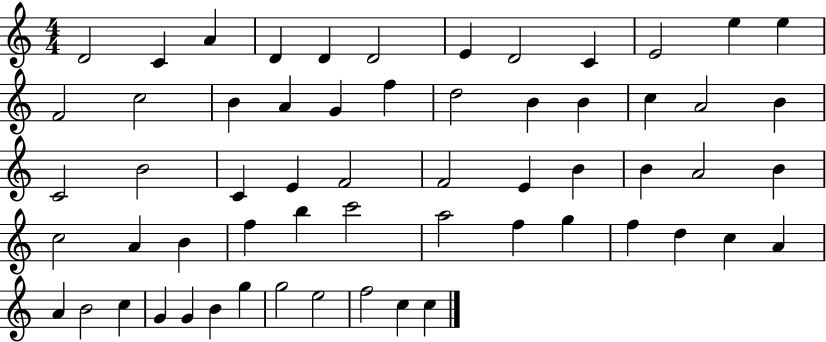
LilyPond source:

{
  \clef treble
  \numericTimeSignature
  \time 4/4
  \key c \major
  d'2 c'4 a'4 | d'4 d'4 d'2 | e'4 d'2 c'4 | e'2 e''4 e''4 | \break f'2 c''2 | b'4 a'4 g'4 f''4 | d''2 b'4 b'4 | c''4 a'2 b'4 | \break c'2 b'2 | c'4 e'4 f'2 | f'2 e'4 b'4 | b'4 a'2 b'4 | \break c''2 a'4 b'4 | f''4 b''4 c'''2 | a''2 f''4 g''4 | f''4 d''4 c''4 a'4 | \break a'4 b'2 c''4 | g'4 g'4 b'4 g''4 | g''2 e''2 | f''2 c''4 c''4 | \break \bar "|."
}